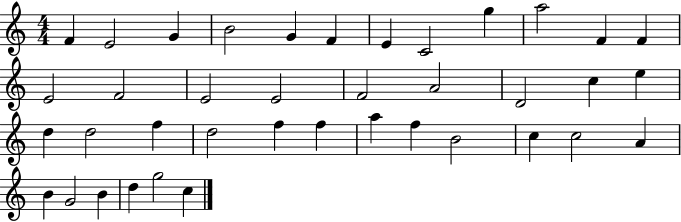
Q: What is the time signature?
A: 4/4